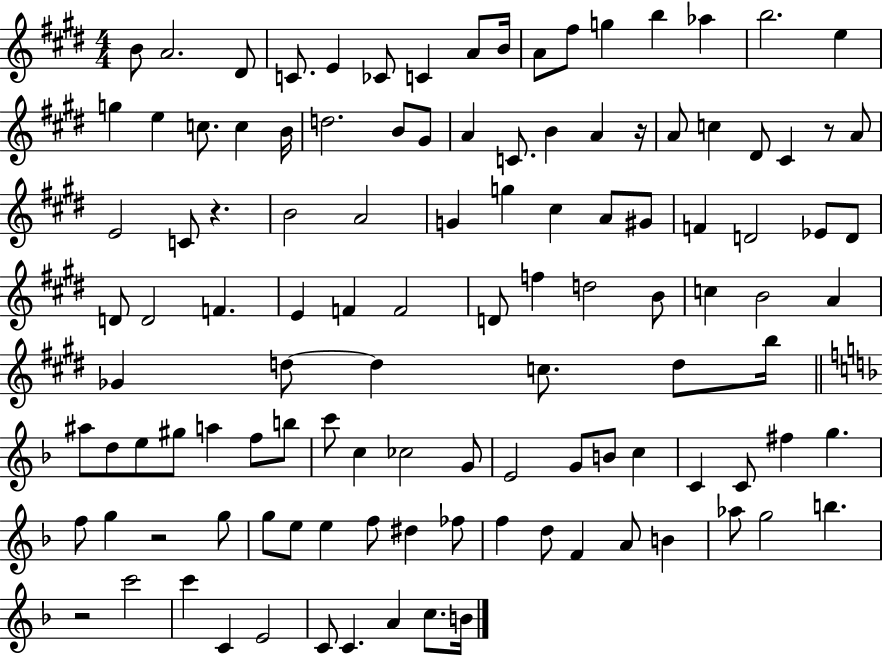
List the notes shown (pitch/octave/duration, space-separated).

B4/e A4/h. D#4/e C4/e. E4/q Cb4/e C4/q A4/e B4/s A4/e F#5/e G5/q B5/q Ab5/q B5/h. E5/q G5/q E5/q C5/e. C5/q B4/s D5/h. B4/e G#4/e A4/q C4/e. B4/q A4/q R/s A4/e C5/q D#4/e C#4/q R/e A4/e E4/h C4/e R/q. B4/h A4/h G4/q G5/q C#5/q A4/e G#4/e F4/q D4/h Eb4/e D4/e D4/e D4/h F4/q. E4/q F4/q F4/h D4/e F5/q D5/h B4/e C5/q B4/h A4/q Gb4/q D5/e D5/q C5/e. D5/e B5/s A#5/e D5/e E5/e G#5/e A5/q F5/e B5/e C6/e C5/q Cb5/h G4/e E4/h G4/e B4/e C5/q C4/q C4/e F#5/q G5/q. F5/e G5/q R/h G5/e G5/e E5/e E5/q F5/e D#5/q Fb5/e F5/q D5/e F4/q A4/e B4/q Ab5/e G5/h B5/q. R/h C6/h C6/q C4/q E4/h C4/e C4/q. A4/q C5/e. B4/s